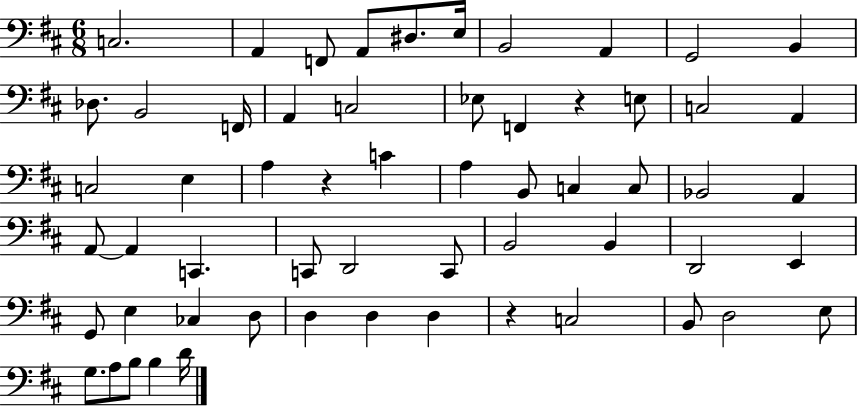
C3/h. A2/q F2/e A2/e D#3/e. E3/s B2/h A2/q G2/h B2/q Db3/e. B2/h F2/s A2/q C3/h Eb3/e F2/q R/q E3/e C3/h A2/q C3/h E3/q A3/q R/q C4/q A3/q B2/e C3/q C3/e Bb2/h A2/q A2/e A2/q C2/q. C2/e D2/h C2/e B2/h B2/q D2/h E2/q G2/e E3/q Cb3/q D3/e D3/q D3/q D3/q R/q C3/h B2/e D3/h E3/e G3/e. A3/e B3/e B3/q D4/s